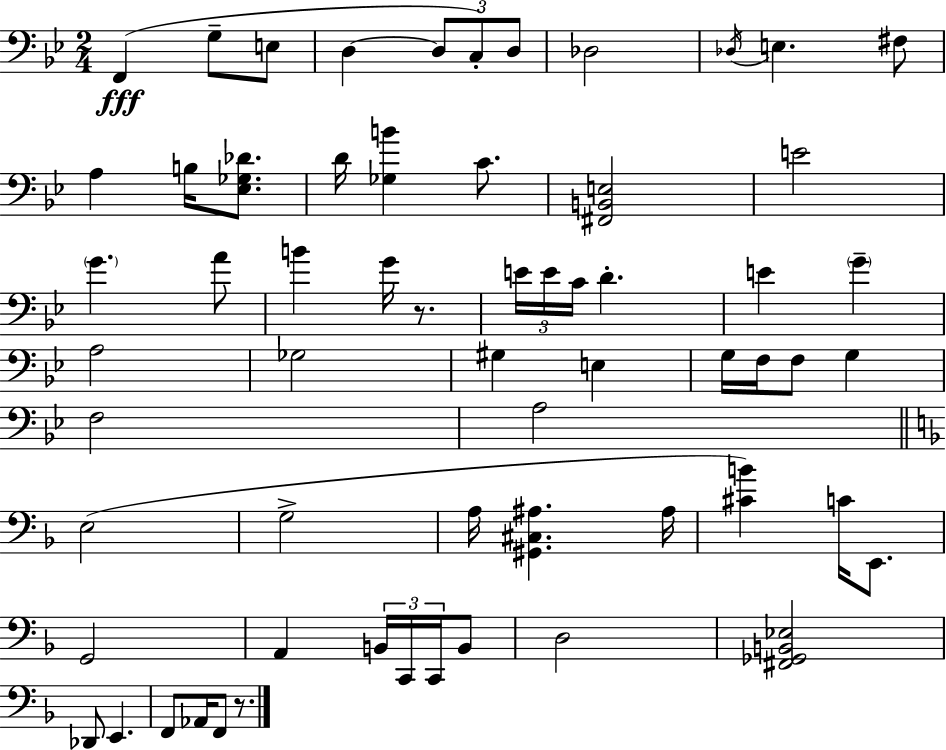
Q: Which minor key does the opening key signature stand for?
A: G minor